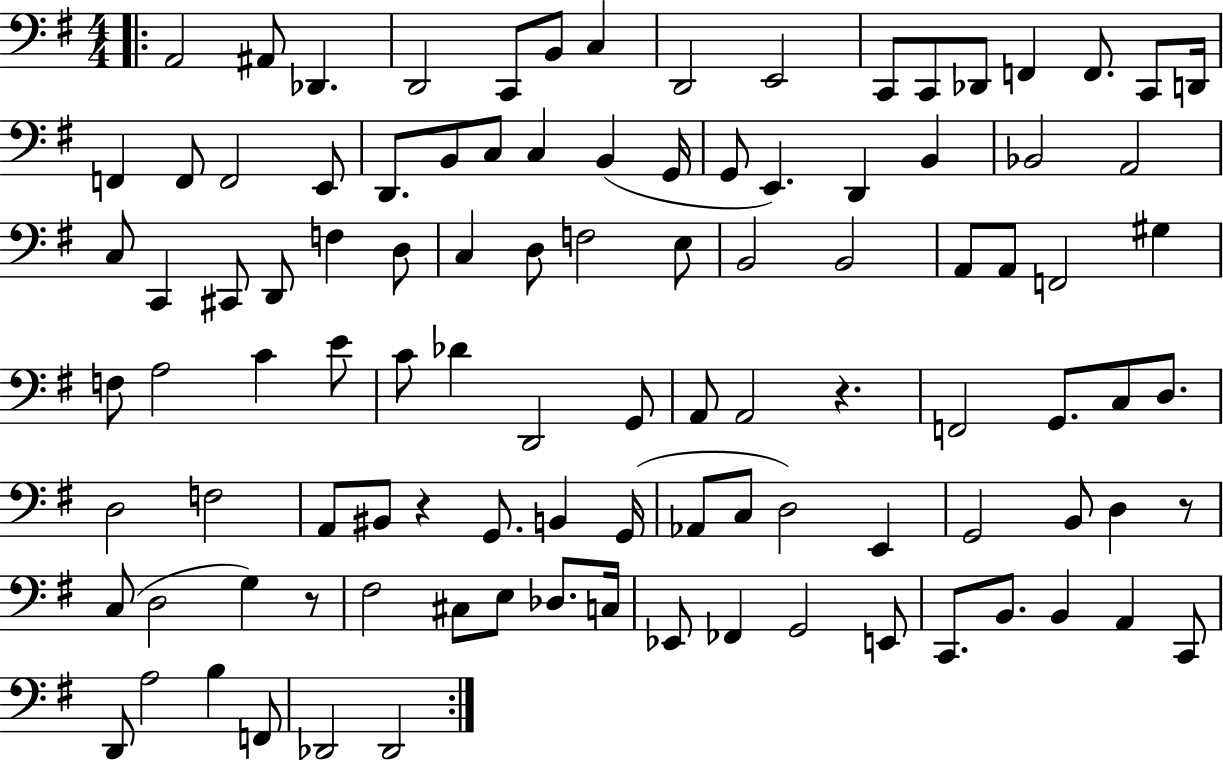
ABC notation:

X:1
T:
M:4/4
L:1/8
K:G clef=bass
|: A,,4 ^A,, _D,,3 | D,,4 C,, B,, C,2 | D,,4 E,,4 | C,, C,, _D,, =F,,2 =F,,3/2 C,, =D,,/2 |
=F,,2 =F,, =F,,4 E,, | D,,3/2 B,, C, C,2 (B,,2 G,,/2 | G,, E,,3) D,,2 B,,2 | _B,,4 A,,4 |
C, C,,2 ^C,, D,, =F,2 D, | C,2 D, =F,4 E, | B,,4 B,,4 | A,, A,, =F,,4 ^G,2 |
=F, A,4 C2 E | C _D2 =D,,4 G,, | A,, A,,4 z3 | =F,,4 G,,3/2 C, D,3/2 |
D,4 =F,4 | A,, ^B,, z2 G,,3/2 =B,,2 (G,,/2 | _A,, C, D,4) E,,2 | G,,4 B,, D,2 z |
(C, D,4 G,2) z | F,4 ^C, E, _D,3/2 =C,/2 | _E,, _F,,2 G,,4 =E,, | C,,3/2 B,,3/2 B,,2 A,,2 C,, |
D,, A,4 B,2 =F,, | _D,,4 _D,,4 :|